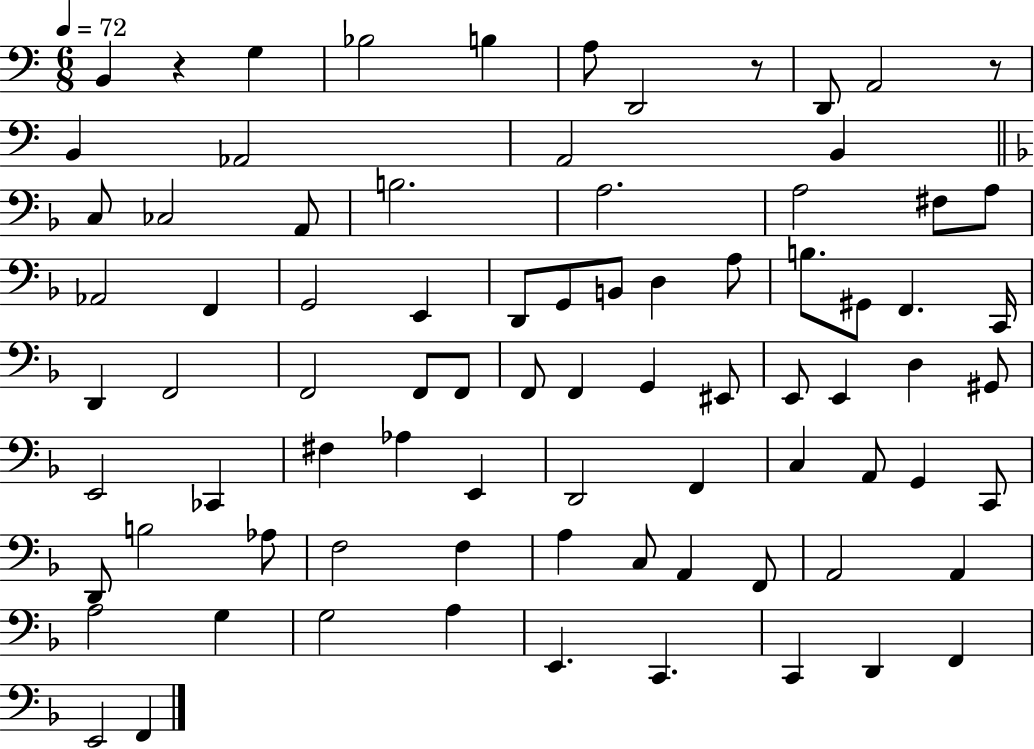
{
  \clef bass
  \numericTimeSignature
  \time 6/8
  \key c \major
  \tempo 4 = 72
  b,4 r4 g4 | bes2 b4 | a8 d,2 r8 | d,8 a,2 r8 | \break b,4 aes,2 | a,2 b,4 | \bar "||" \break \key f \major c8 ces2 a,8 | b2. | a2. | a2 fis8 a8 | \break aes,2 f,4 | g,2 e,4 | d,8 g,8 b,8 d4 a8 | b8. gis,8 f,4. c,16 | \break d,4 f,2 | f,2 f,8 f,8 | f,8 f,4 g,4 eis,8 | e,8 e,4 d4 gis,8 | \break e,2 ces,4 | fis4 aes4 e,4 | d,2 f,4 | c4 a,8 g,4 c,8 | \break d,8 b2 aes8 | f2 f4 | a4 c8 a,4 f,8 | a,2 a,4 | \break a2 g4 | g2 a4 | e,4. c,4. | c,4 d,4 f,4 | \break e,2 f,4 | \bar "|."
}